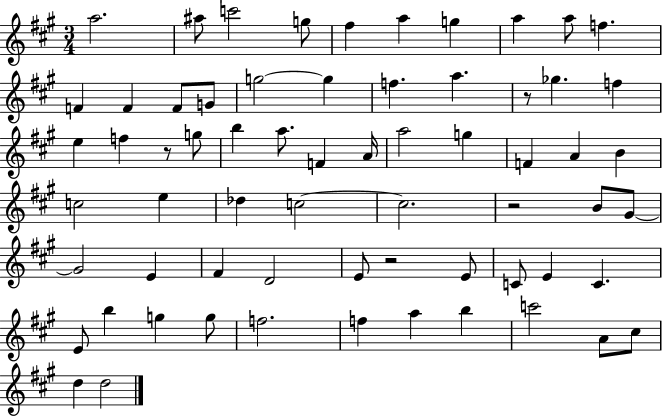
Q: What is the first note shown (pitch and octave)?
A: A5